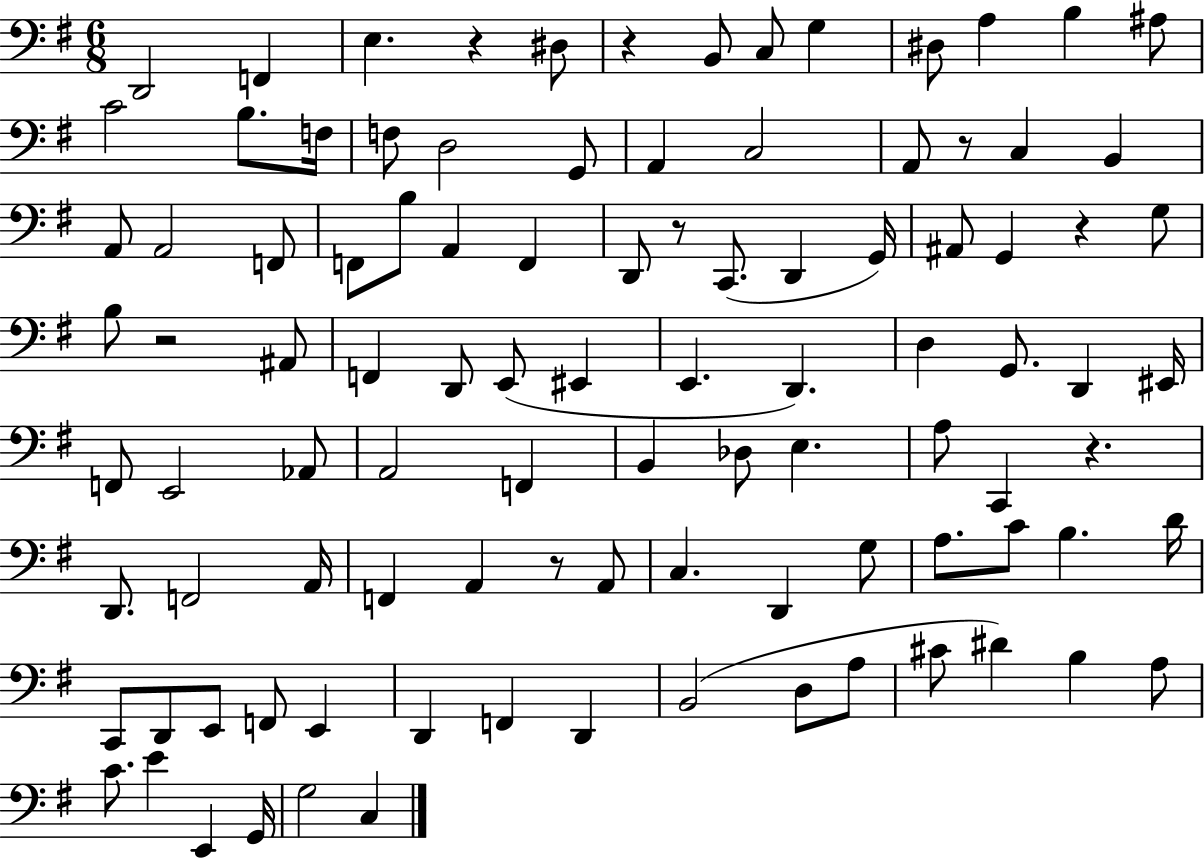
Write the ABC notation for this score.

X:1
T:
M:6/8
L:1/8
K:G clef=bass
D,,4 =F,,2 | E,3 z2 ^D, | z2 B,, C, G,2 | ^D, A,2 B,2 ^A, |
C4 B,3/2 =F,/2 | =F, D,4 G,, | A,,2 C,4 | A,, z C,2 B,,2 |
A,, A,,4 =F,, | =F,, B, A,,2 =F,,2 | D,, z (C,,3/2 D,,2 G,,/2) | ^A,, G,,2 z2 G, |
B, z4 ^A,, | =F,,2 D,, (E,, ^E,,2 | E,,3 D,,3) | D,2 G,,3/2 D,,2 ^E,,/2 |
=F,, E,,4 _A,, | A,,4 =F,,2 | B,,2 _D, E,3 | A, C,,2 z3 |
D,,3/2 =F,,4 A,,/2 | =F,,2 A,,2 z A,, | C,3 D,,2 G, | A,3/2 C B,3 D/2 |
C,, D,, E,, =F,, E,,2 | D,,2 =F,,2 D,,2 | (B,,4 D, A, | ^C ^D2) B,2 A, |
C3/2 E2 E,,2 G,,/2 | G,4 C,2 |]